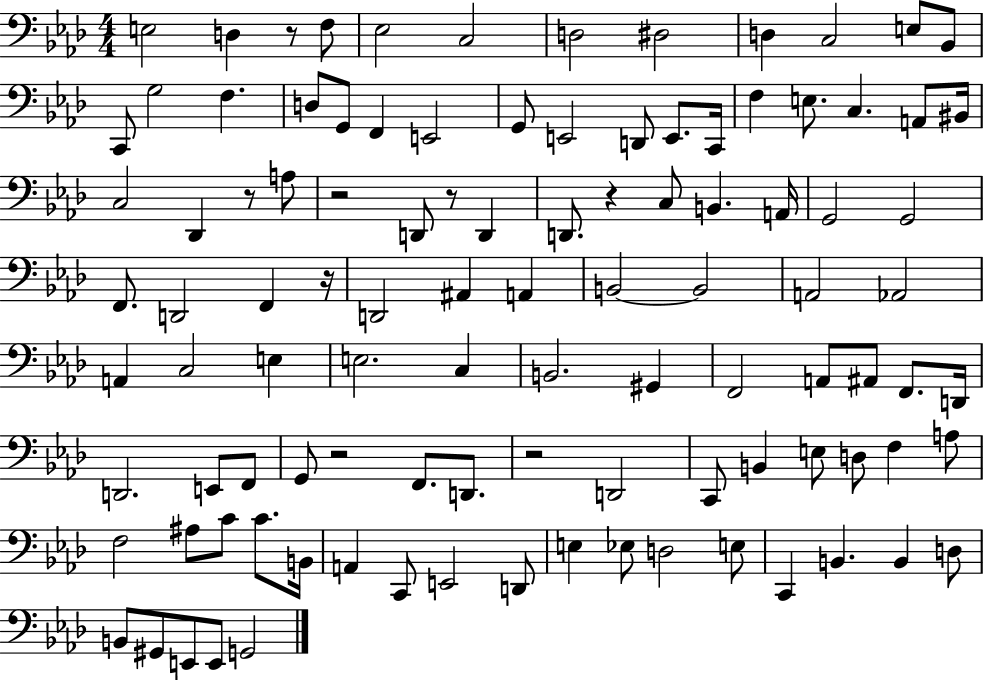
E3/h D3/q R/e F3/e Eb3/h C3/h D3/h D#3/h D3/q C3/h E3/e Bb2/e C2/e G3/h F3/q. D3/e G2/e F2/q E2/h G2/e E2/h D2/e E2/e. C2/s F3/q E3/e. C3/q. A2/e B#2/s C3/h Db2/q R/e A3/e R/h D2/e R/e D2/q D2/e. R/q C3/e B2/q. A2/s G2/h G2/h F2/e. D2/h F2/q R/s D2/h A#2/q A2/q B2/h B2/h A2/h Ab2/h A2/q C3/h E3/q E3/h. C3/q B2/h. G#2/q F2/h A2/e A#2/e F2/e. D2/s D2/h. E2/e F2/e G2/e R/h F2/e. D2/e. R/h D2/h C2/e B2/q E3/e D3/e F3/q A3/e F3/h A#3/e C4/e C4/e. B2/s A2/q C2/e E2/h D2/e E3/q Eb3/e D3/h E3/e C2/q B2/q. B2/q D3/e B2/e G#2/e E2/e E2/e G2/h